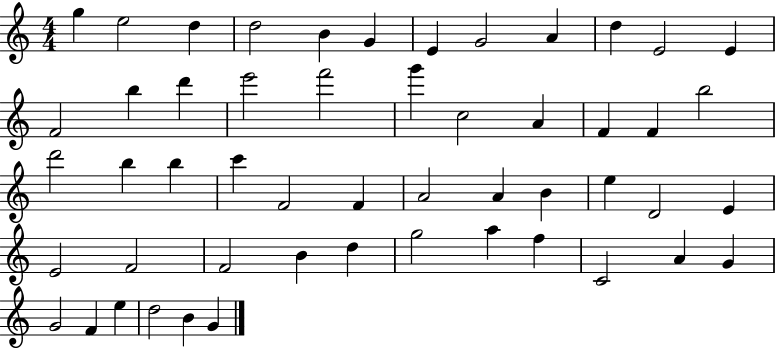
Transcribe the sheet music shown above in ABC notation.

X:1
T:
M:4/4
L:1/8
K:C
g2 e4 d2 | d4 B2 G2 | E2 G4 A2 | d2 E4 E2 |
F4 b2 d'2 | e'4 f'4 | g'2 c4 A2 | F2 F2 b4 |
d'4 b2 b2 | c'2 F4 F2 | A4 A2 B2 | e2 D4 E2 |
E4 F4 | F4 B2 d2 | g4 a2 f2 | C4 A2 G2 |
G4 F2 e2 | d4 B2 G2 |]